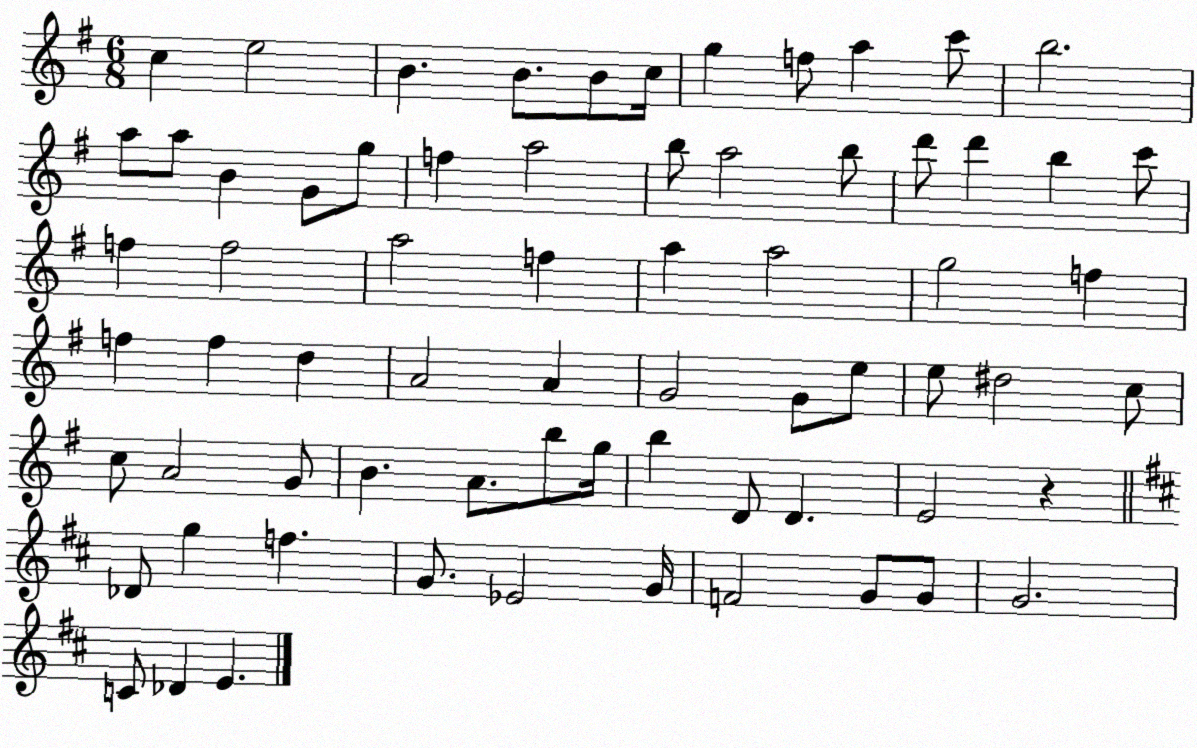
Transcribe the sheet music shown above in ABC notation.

X:1
T:
M:6/8
L:1/8
K:G
c2 e4 | B3 B3/2 B c/2 | g2 =f a2 c' | b6 |
a a B2 G g | =f2 a4 | b a4 b | d' d'2 b2 c' |
=f2 =f4 | a4 =f2 | a2 a4 | g4 =f2 |
=f2 =f2 d2 | A4 A2 | G4 G e | e ^d4 c |
c A4 G | B3 A3/2 b g/2 | b2 D D3 | E4 z2 ||
K:D
_D g2 =f3 | G3/2 _E4 G/2 | =F4 G G | G6 |
=C _D2 E3 |]